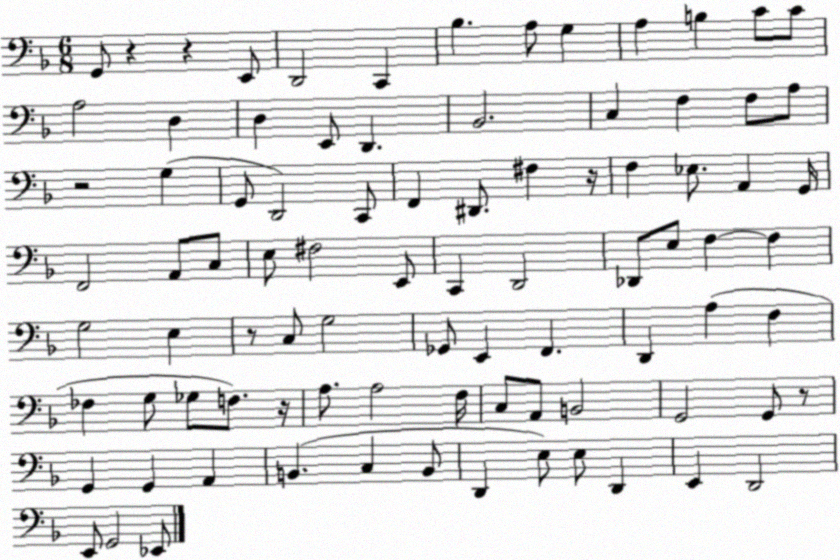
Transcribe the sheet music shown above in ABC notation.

X:1
T:
M:6/8
L:1/8
K:F clef=bass
G,, z2 z2 E,, | D,,4 C,,2 | B,3 A, G,2 | A,2 =B,2 C C |
A,4 D,2 | D,2 E,, D,,3 | B,,6 | C,2 F,2 F, A, |
z4 (G,2 | G,, D,,4) C,, | F,,2 ^D,,3/2 ^F,2 z/2 | F,2 _E,3/2 A,,2 G,,/2 |
F,,4 A,, C, | E, ^F,4 E,, | C,,2 D,,4 | _D,, E, F,2- F,2 |
G,4 E,2 | z C, G,4 | _G,, E,,2 F,,3 | D,,2 (A,2 F,2 |
_F,2 G, _G, =F,3/2) z/2 | A,3/2 A,4 F,/2 | C, A,, =B,,4 | G,,4 G,, z |
G,,2 G,,2 A,,2 | (=B,,3 C,2 =B,, | D,,2 E,) E, D,,2 | E,,2 D,,4 |
E,, G,,4 _E,, |]